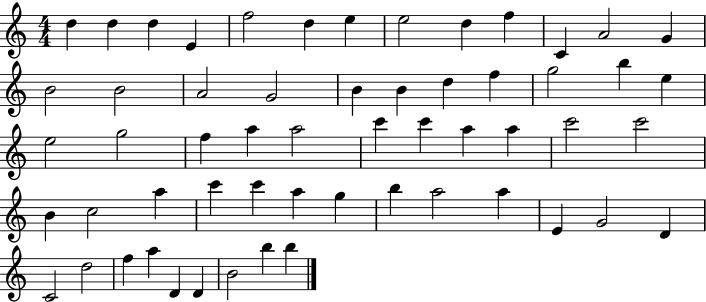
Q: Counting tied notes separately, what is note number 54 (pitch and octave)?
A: D4